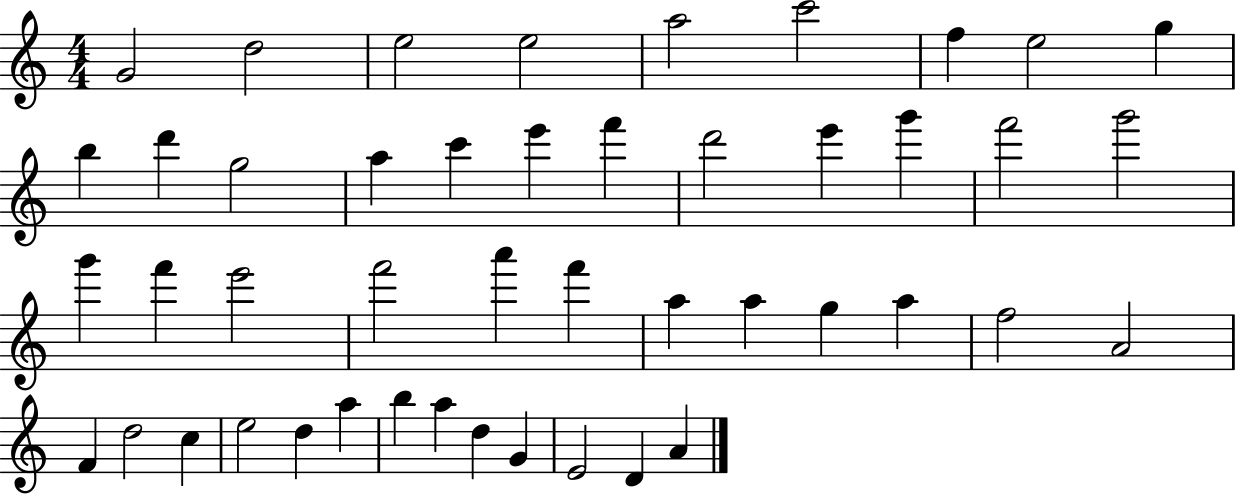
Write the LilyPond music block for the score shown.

{
  \clef treble
  \numericTimeSignature
  \time 4/4
  \key c \major
  g'2 d''2 | e''2 e''2 | a''2 c'''2 | f''4 e''2 g''4 | \break b''4 d'''4 g''2 | a''4 c'''4 e'''4 f'''4 | d'''2 e'''4 g'''4 | f'''2 g'''2 | \break g'''4 f'''4 e'''2 | f'''2 a'''4 f'''4 | a''4 a''4 g''4 a''4 | f''2 a'2 | \break f'4 d''2 c''4 | e''2 d''4 a''4 | b''4 a''4 d''4 g'4 | e'2 d'4 a'4 | \break \bar "|."
}